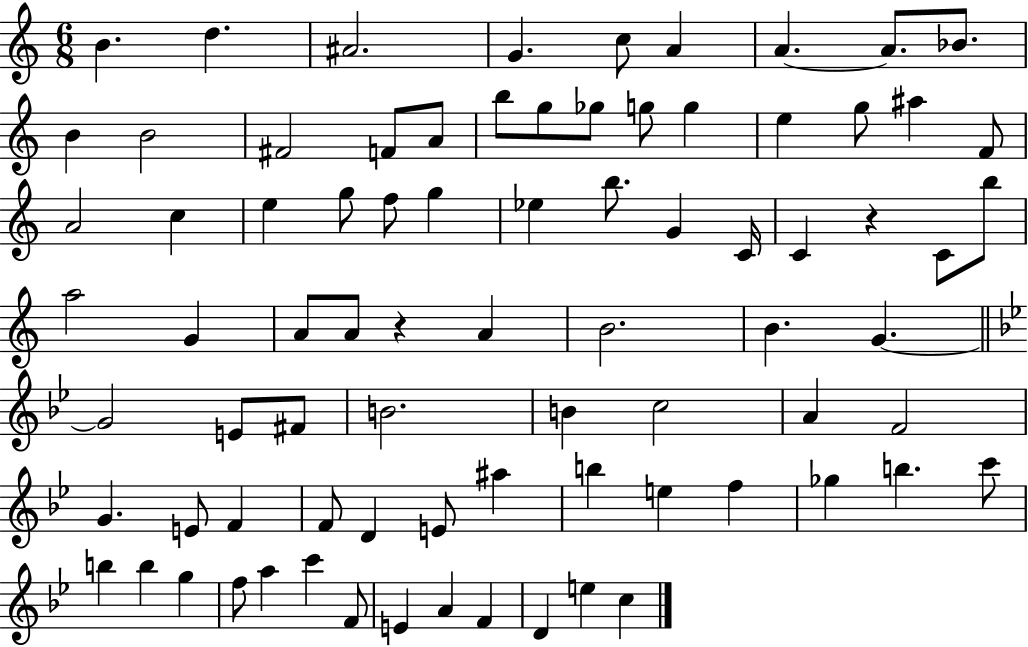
B4/q. D5/q. A#4/h. G4/q. C5/e A4/q A4/q. A4/e. Bb4/e. B4/q B4/h F#4/h F4/e A4/e B5/e G5/e Gb5/e G5/e G5/q E5/q G5/e A#5/q F4/e A4/h C5/q E5/q G5/e F5/e G5/q Eb5/q B5/e. G4/q C4/s C4/q R/q C4/e B5/e A5/h G4/q A4/e A4/e R/q A4/q B4/h. B4/q. G4/q. G4/h E4/e F#4/e B4/h. B4/q C5/h A4/q F4/h G4/q. E4/e F4/q F4/e D4/q E4/e A#5/q B5/q E5/q F5/q Gb5/q B5/q. C6/e B5/q B5/q G5/q F5/e A5/q C6/q F4/e E4/q A4/q F4/q D4/q E5/q C5/q